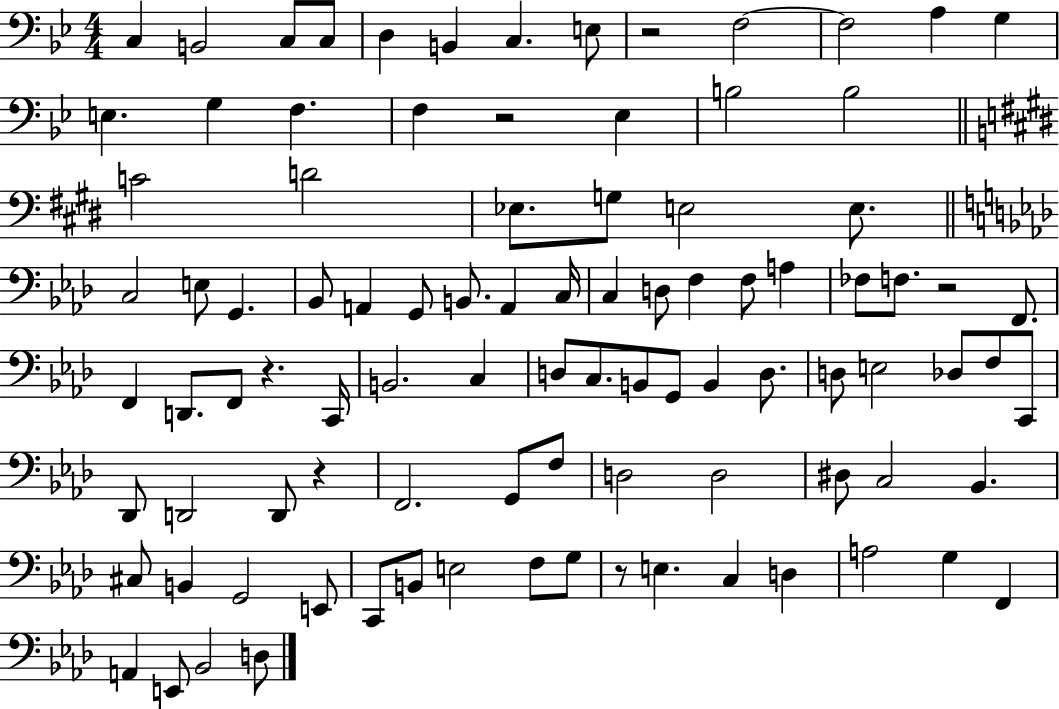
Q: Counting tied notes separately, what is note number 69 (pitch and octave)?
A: C3